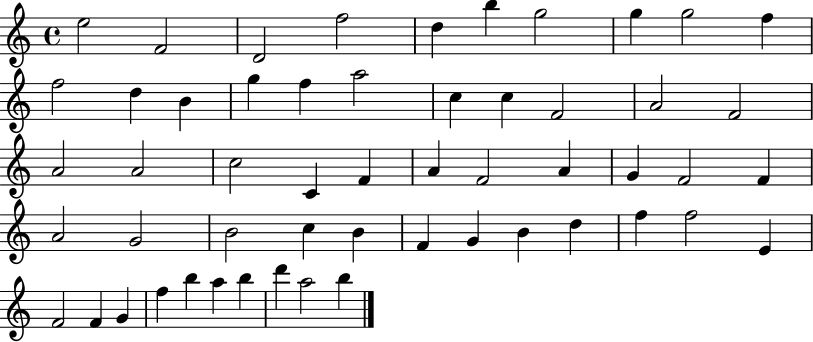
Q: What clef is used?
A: treble